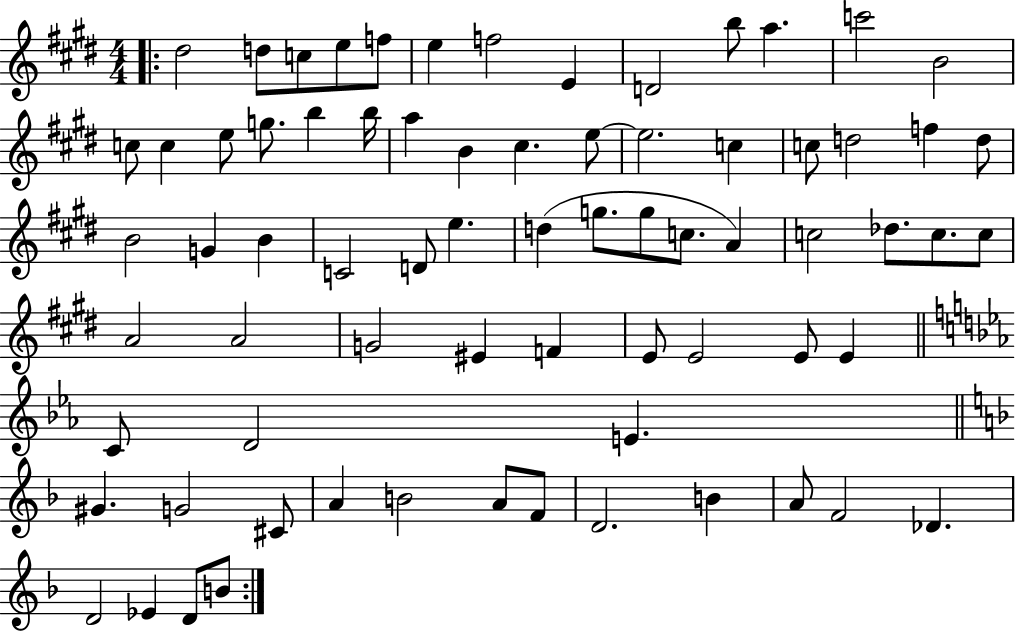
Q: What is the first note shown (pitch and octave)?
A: D#5